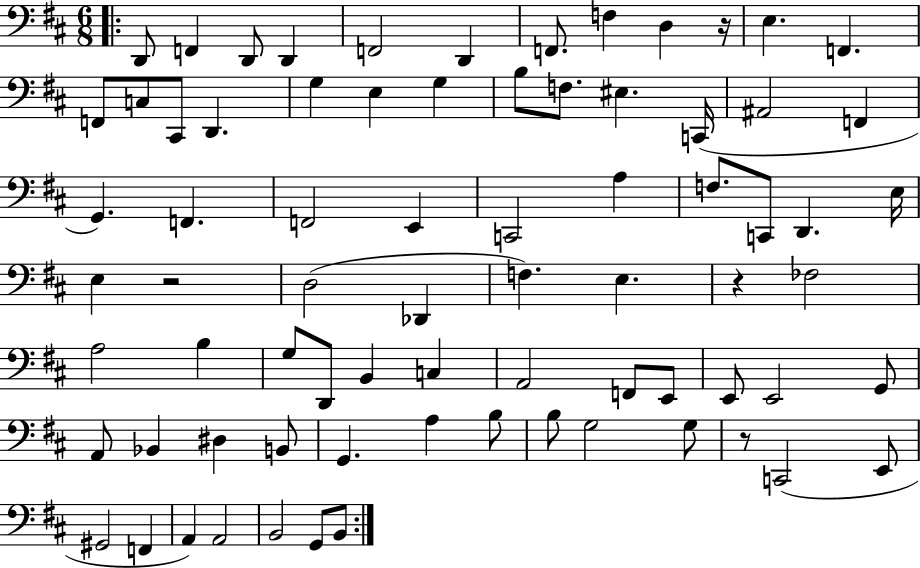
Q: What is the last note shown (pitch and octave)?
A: B2